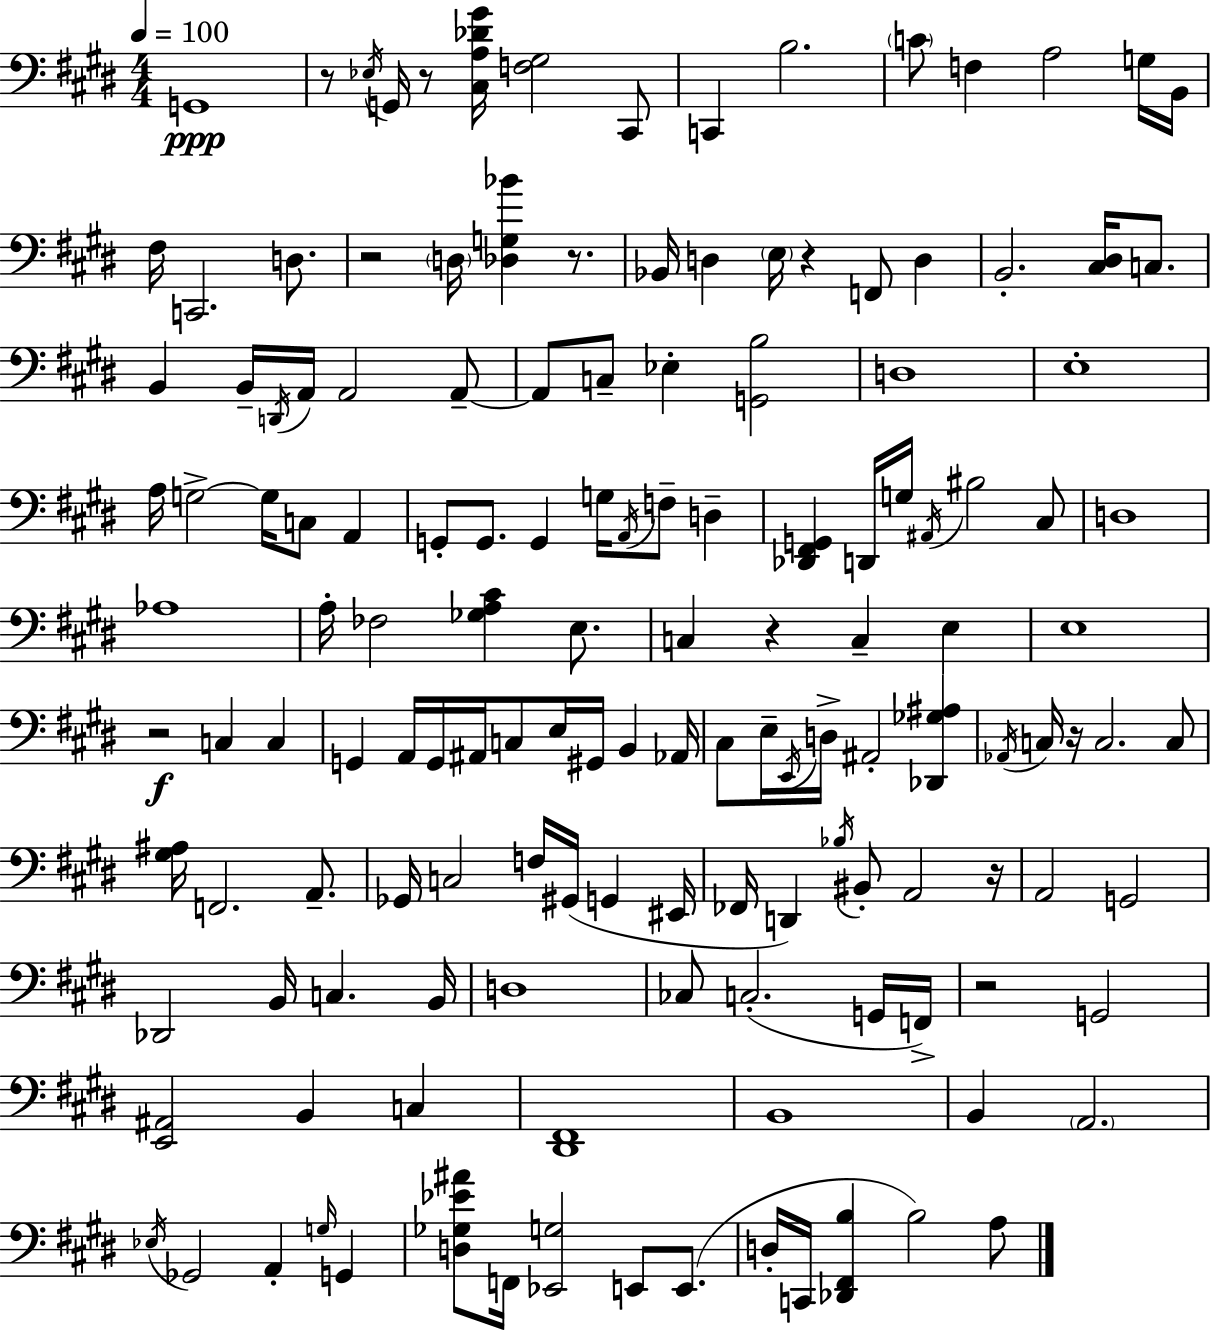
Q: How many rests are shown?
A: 10